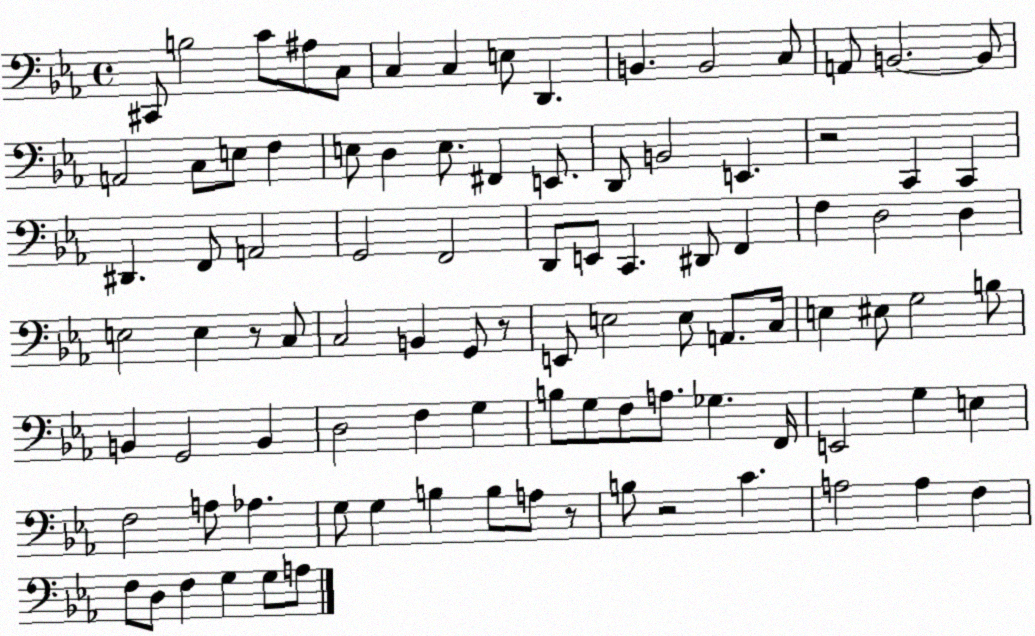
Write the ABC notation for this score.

X:1
T:
M:C
L:1/8
K:Eb clef=bass
^C,, =B,4 =C ^A, =C, | C,2 C,2 =E, D,,3 | =B,,3 =B,,4 C, | =A,, =B,,6- =B,, |
=A,,4 C, =E, F,2 | =E, D,2 =E,3/2 ^F,,2 =E,,3/2 | D,, =B,,4 =E,,3 | z4 C,,2 C,,2 |
^D,,3 F,, =A,,4 | G,,4 F,,4 | D,, =E,, C,,3 ^D,, F,,2 | F,2 D,4 D,2 |
=E,4 =E,2 z C, | C,4 =B,,2 G,, z | =E,, =E,4 =E, =A,,3/2 C,/2 | =E,2 ^E, G,4 =B, |
=B,,2 G,,4 =B,,2 | D,4 F,2 G,2 | =B, G, F, =A,3/2 _G,3 F,,/2 | =E,,4 G,2 =E,2 |
F,4 =A, _A,3 | G, G,2 =B,2 =B, =A, z | =B, z4 C3 | =A,4 =A,2 F,2 |
F, D, F,2 G,2 G, =A, |]